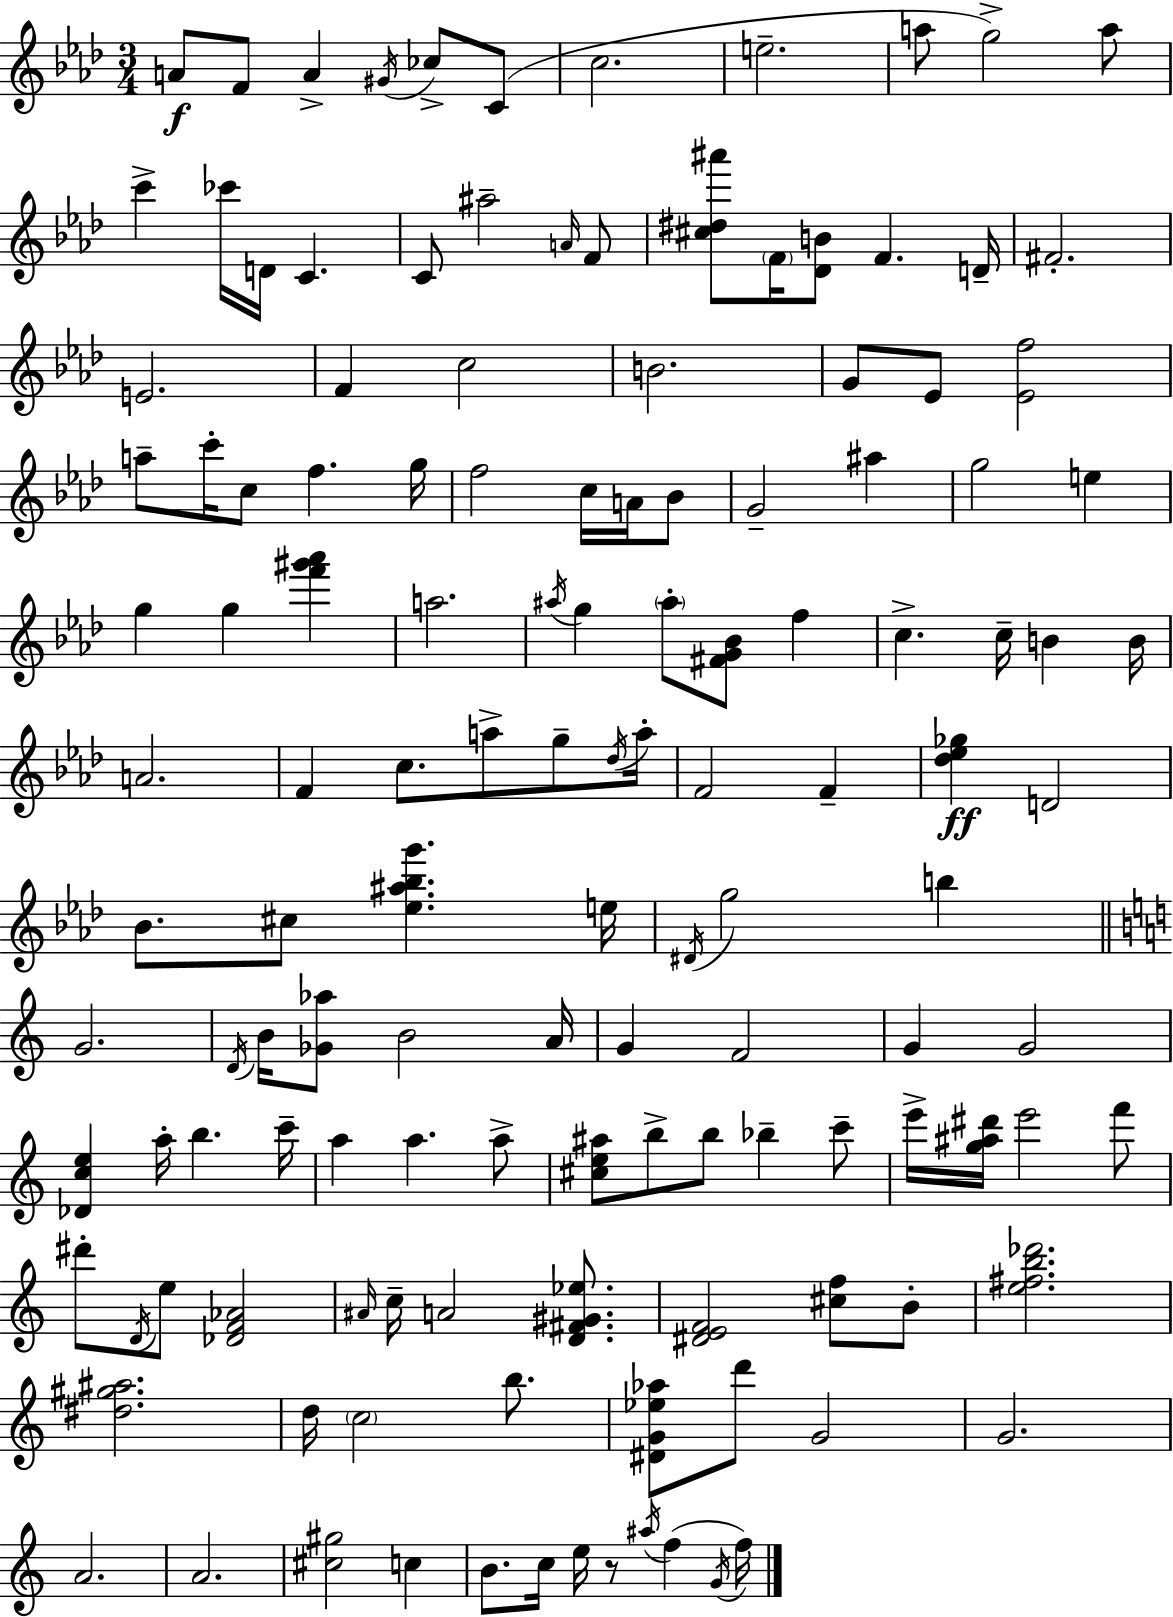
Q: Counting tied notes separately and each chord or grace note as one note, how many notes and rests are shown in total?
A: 134